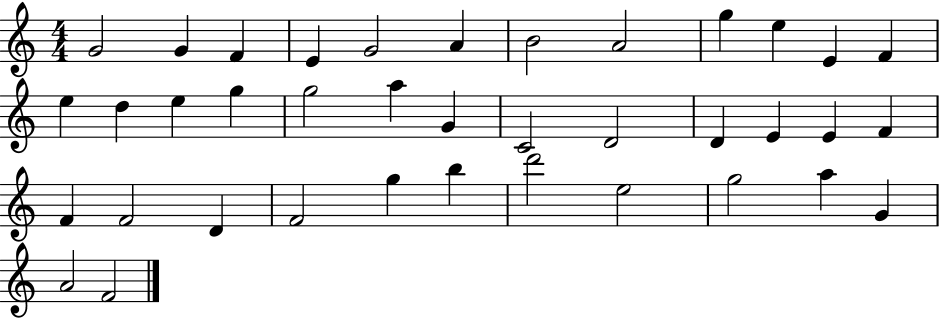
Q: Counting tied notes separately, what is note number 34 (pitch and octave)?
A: G5